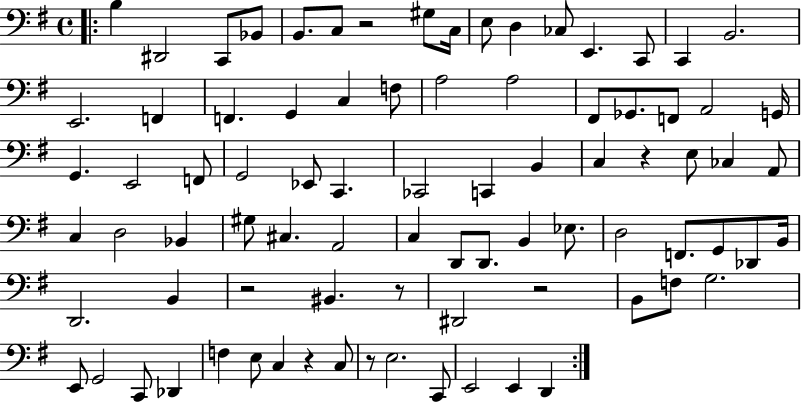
{
  \clef bass
  \time 4/4
  \defaultTimeSignature
  \key g \major
  \repeat volta 2 { \bar ".|:" b4 dis,2 c,8 bes,8 | b,8. c8 r2 gis8 c16 | e8 d4 ces8 e,4. c,8 | c,4 b,2. | \break e,2. f,4 | f,4. g,4 c4 f8 | a2 a2 | fis,8 ges,8. f,8 a,2 g,16 | \break g,4. e,2 f,8 | g,2 ees,8 c,4. | ces,2 c,4 b,4 | c4 r4 e8 ces4 a,8 | \break c4 d2 bes,4 | gis8 cis4. a,2 | c4 d,8 d,8. b,4 ees8. | d2 f,8. g,8 des,8 b,16 | \break d,2. b,4 | r2 bis,4. r8 | dis,2 r2 | b,8 f8 g2. | \break e,8 g,2 c,8 des,4 | f4 e8 c4 r4 c8 | r8 e2. c,8 | e,2 e,4 d,4 | \break }
}